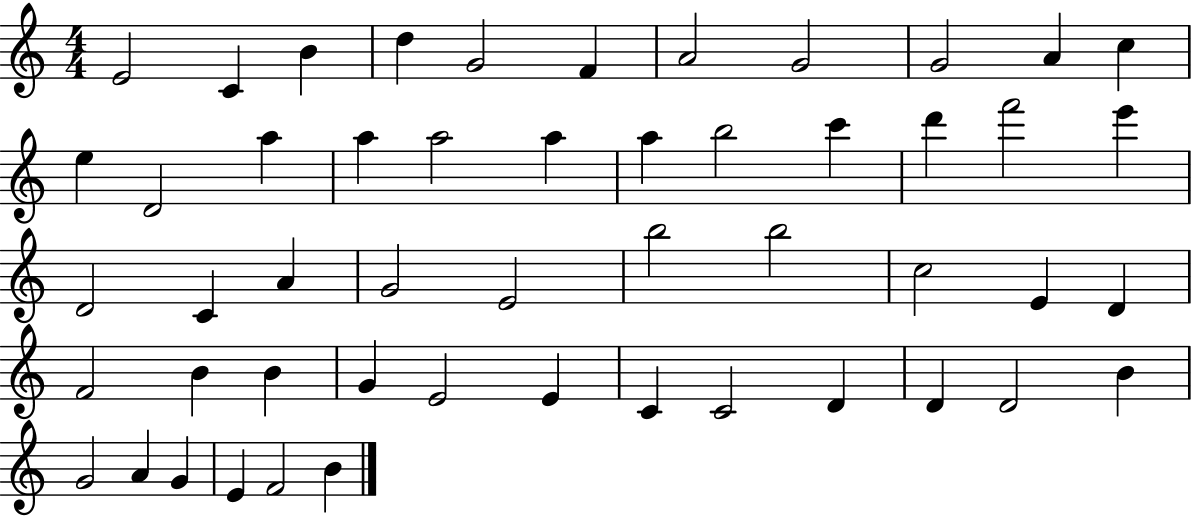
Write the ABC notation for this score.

X:1
T:
M:4/4
L:1/8
K:C
E4 C2 B2 | d2 G4 F2 | A4 G4 | G4 A2 c2 |
e2 D4 a2 | a2 a4 a2 | a2 b4 c'2 | d'2 f'4 e'2 |
D4 C2 A2 | G4 E4 | b4 b4 | c4 E2 D2 |
F4 B2 B2 | G2 E4 E2 | C2 C4 D2 | D2 D4 B2 |
G4 A2 G2 | E2 F4 B2 |]